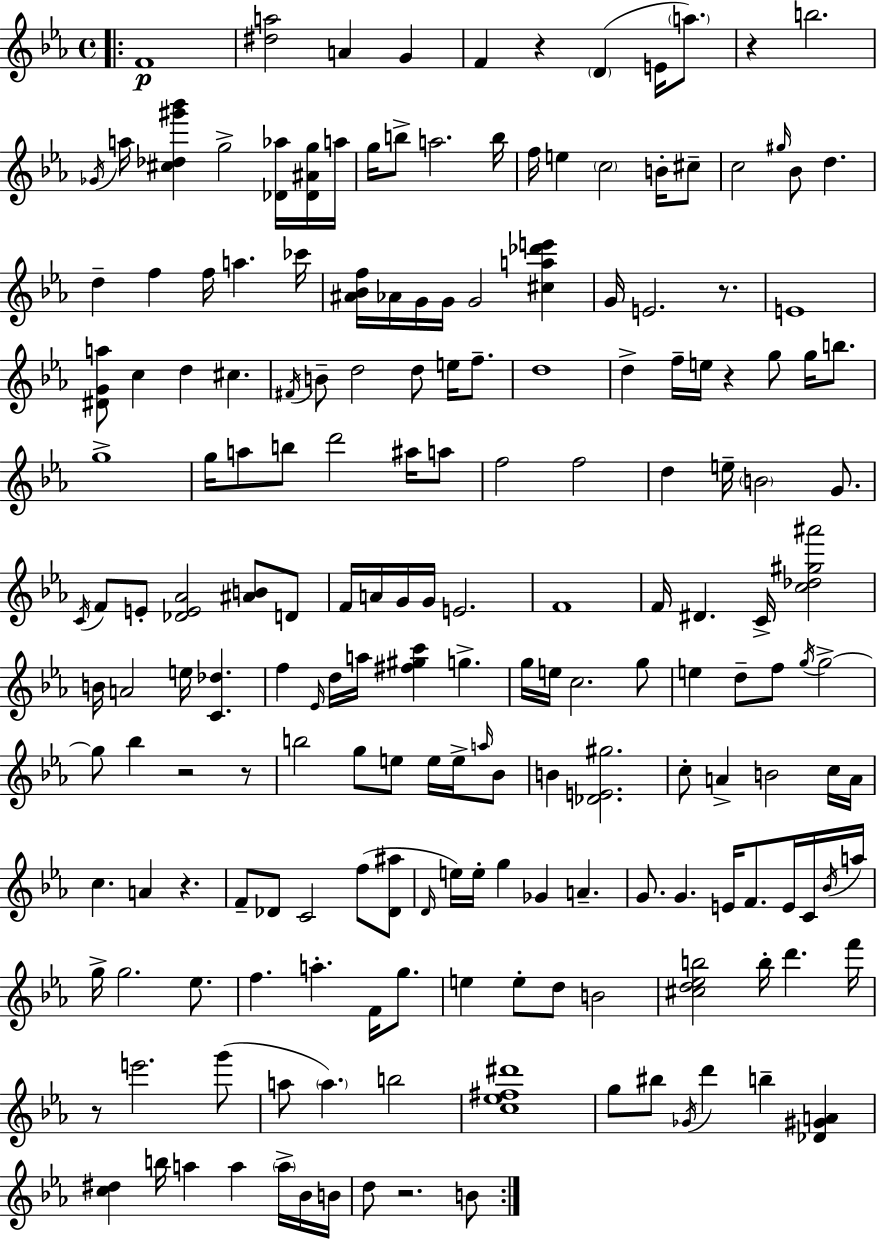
{
  \clef treble
  \time 4/4
  \defaultTimeSignature
  \key ees \major
  \repeat volta 2 { \bar ".|:" f'1\p | <dis'' a''>2 a'4 g'4 | f'4 r4 \parenthesize d'4( e'16 \parenthesize a''8.) | r4 b''2. | \break \acciaccatura { ges'16 } a''16 <cis'' des'' gis''' bes'''>4 g''2-> <des' aes''>16 <des' ais' g''>16 a''16 | g''16 b''8-> a''2. b''16 | f''16 e''4 \parenthesize c''2 b'16-. cis''8-- | c''2 \grace { gis''16 } bes'8 d''4. | \break d''4-- f''4 f''16 a''4. ces'''16 | <ais' bes' f''>16 aes'16 g'16 g'16 g'2 <cis'' a'' des''' e'''>4 | g'16 e'2. r8. | e'1 | \break <dis' g' a''>8 c''4 d''4 cis''4. | \acciaccatura { fis'16 } b'8-- d''2 d''8 e''16 f''8.-- | d''1 | d''4-> f''16-- e''16 r4 g''8 g''16 b''8. | \break g''1-> | g''16 a''8 b''8 d'''2 ais''16 a''8 | f''2 f''2 | d''4 e''16-- \parenthesize b'2 g'8. | \break \acciaccatura { c'16 } f'8 e'8-. <des' e' aes'>2 <ais' b'>8 d'8 | f'16 a'16 g'16 g'16 e'2. | f'1 | f'16 dis'4. c'16-> <c'' des'' gis'' ais'''>2 | \break b'16 a'2 e''16 <c' des''>4. | f''4 \grace { ees'16 } d''16 a''16 <fis'' gis'' c'''>4 g''4.-> | g''16 e''16 c''2. g''8 | e''4 d''8-- f''8 \acciaccatura { g''16 } g''2->~ | \break g''8 bes''4 r2 r8 | b''2 g''8 e''8 e''16 e''16-> \grace { a''16 } bes'8 | b'4 <des' e' gis''>2. | c''8-. a'4-> b'2 c''16 a'16 | \break c''4. a'4 r4. | f'8-- des'8 c'2 f''8( <des' ais''>8 | \grace { d'16 } e''16) e''16-. g''4 ges'4 a'4.-- | g'8. g'4. e'16 f'8. e'16 c'16 \acciaccatura { bes'16 } a''16 | \break g''16-> g''2. ees''8. | f''4. a''4.-. f'16 g''8. | e''4 e''8-. d''8 b'2 | <cis'' d'' ees'' b''>2 b''16-. d'''4. f'''16 | \break r8 e'''2. g'''8( | a''8 \parenthesize a''4.) b''2 | <c'' ees'' fis'' dis'''>1 | g''8 bis''8 \acciaccatura { ges'16 } d'''4 b''4-- <des' gis' a'>4 | \break <c'' dis''>4 b''16 a''4 a''4 \parenthesize a''16-> bes'16 b'16 | d''8 r2. b'8 | }
}